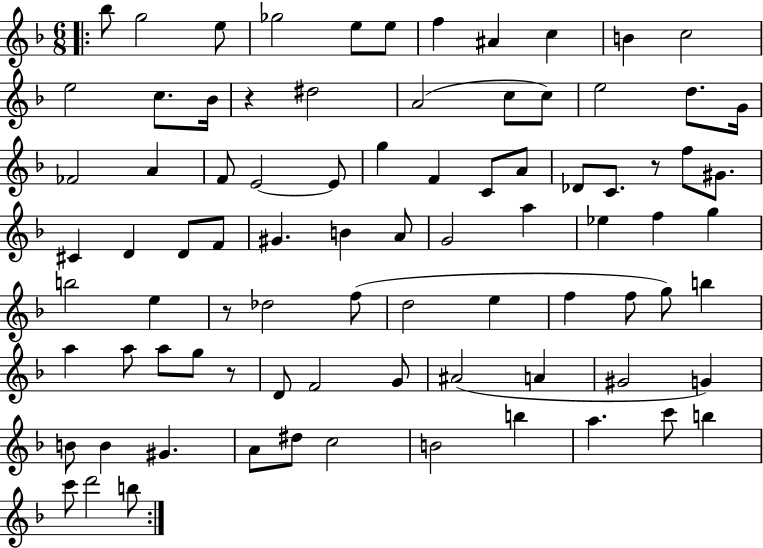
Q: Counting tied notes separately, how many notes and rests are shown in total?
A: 85